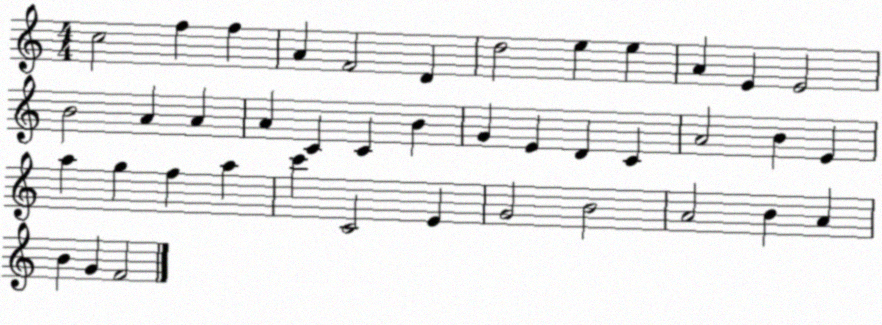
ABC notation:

X:1
T:
M:4/4
L:1/8
K:C
c4 f2 f2 | A2 F4 D2 | d4 e2 e2 | A2 E2 E4 |
B4 A2 A2 | A2 C2 C2 B2 | G2 E2 D2 C2 | A4 B2 E2 |
a2 g2 f2 a2 | c'2 C4 E2 | G4 B4 | A4 B2 A2 |
B2 G2 F4 |]